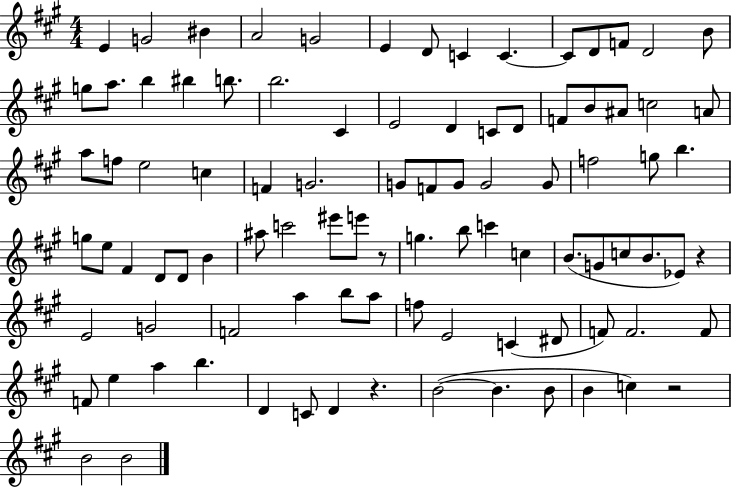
{
  \clef treble
  \numericTimeSignature
  \time 4/4
  \key a \major
  e'4 g'2 bis'4 | a'2 g'2 | e'4 d'8 c'4 c'4.~ | c'8 d'8 f'8 d'2 b'8 | \break g''8 a''8. b''4 bis''4 b''8. | b''2. cis'4 | e'2 d'4 c'8 d'8 | f'8 b'8 ais'8 c''2 a'8 | \break a''8 f''8 e''2 c''4 | f'4 g'2. | g'8 f'8 g'8 g'2 g'8 | f''2 g''8 b''4. | \break g''8 e''8 fis'4 d'8 d'8 b'4 | ais''8 c'''2 eis'''8 e'''8 r8 | g''4. b''8 c'''4 c''4 | b'8.( g'8 c''8 b'8. ees'8) r4 | \break e'2 g'2 | f'2 a''4 b''8 a''8 | f''8 e'2 c'4( dis'8 | f'8) f'2. f'8 | \break f'8 e''4 a''4 b''4. | d'4 c'8 d'4 r4. | b'2~( b'4. b'8 | b'4 c''4) r2 | \break b'2 b'2 | \bar "|."
}